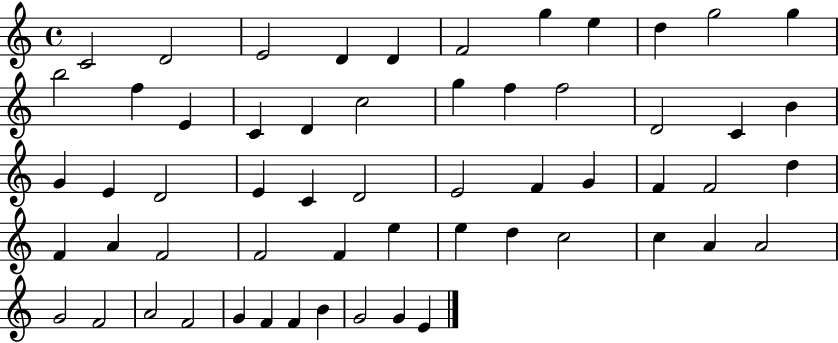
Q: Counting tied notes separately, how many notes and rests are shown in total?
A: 58